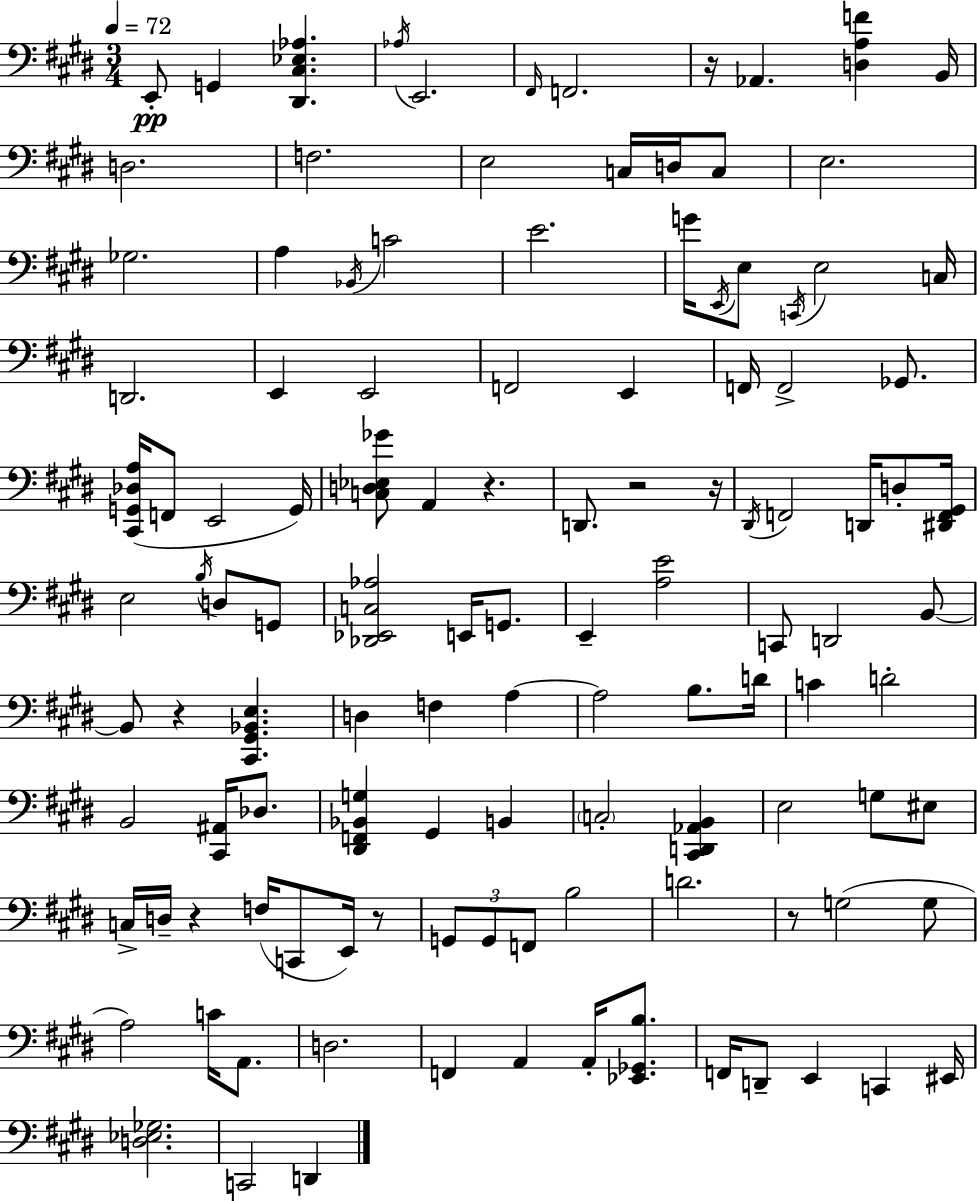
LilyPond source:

{
  \clef bass
  \numericTimeSignature
  \time 3/4
  \key e \major
  \tempo 4 = 72
  e,8-.\pp g,4 <dis, cis ees aes>4. | \acciaccatura { aes16 } e,2. | \grace { fis,16 } f,2. | r16 aes,4. <d a f'>4 b,16 | \break d2. | f2. | e2 c16 d16 c8 | e2. | \break ges2. | a4 \acciaccatura { bes,16 } c'2 | e'2. | g'16 \acciaccatura { e,16 } e8 \acciaccatura { c,16 } e2 c16 | \break d,2. | e,4 e,2 | f,2 e,4 | f,16 f,2-> ges,8. | \break <cis, g, des a>16( f,8 e,2 g,16) | <c d ees ges'>8 a,4 r4. | d,8. r2 r16 | \acciaccatura { dis,16 } f,2 d,16 d8-. <dis, f, gis,>16 | \break e2 \acciaccatura { b16 } d8 g,8 | <des, ees, c aes>2 e,16 g,8. | e,4-- <a e'>2 | c,8 d,2 b,8~ | \break b,8 r4 <cis, gis, bes, e>4. | d4 f4 a4~ | a2 b8. d'16 | c'4 d'2-. | \break b,2 <cis, ais,>16 des8. | <dis, f, bes, g>4 gis,4 b,4 | \parenthesize c2-. <cis, d, aes, b,>4 | e2 g8 eis8 | \break c16-> d16-- r4 f16( c,8 e,16) r8 | \tuplet 3/2 { g,8 g,8 f,8 } b2 | d'2. | r8 g2( g8 | \break a2) c'16 a,8. | d2. | f,4 a,4 a,16-. <ees, ges, b>8. | f,16 d,8-- e,4 c,4 eis,16 | \break <d ees ges>2. | c,2 d,4 | \bar "|."
}